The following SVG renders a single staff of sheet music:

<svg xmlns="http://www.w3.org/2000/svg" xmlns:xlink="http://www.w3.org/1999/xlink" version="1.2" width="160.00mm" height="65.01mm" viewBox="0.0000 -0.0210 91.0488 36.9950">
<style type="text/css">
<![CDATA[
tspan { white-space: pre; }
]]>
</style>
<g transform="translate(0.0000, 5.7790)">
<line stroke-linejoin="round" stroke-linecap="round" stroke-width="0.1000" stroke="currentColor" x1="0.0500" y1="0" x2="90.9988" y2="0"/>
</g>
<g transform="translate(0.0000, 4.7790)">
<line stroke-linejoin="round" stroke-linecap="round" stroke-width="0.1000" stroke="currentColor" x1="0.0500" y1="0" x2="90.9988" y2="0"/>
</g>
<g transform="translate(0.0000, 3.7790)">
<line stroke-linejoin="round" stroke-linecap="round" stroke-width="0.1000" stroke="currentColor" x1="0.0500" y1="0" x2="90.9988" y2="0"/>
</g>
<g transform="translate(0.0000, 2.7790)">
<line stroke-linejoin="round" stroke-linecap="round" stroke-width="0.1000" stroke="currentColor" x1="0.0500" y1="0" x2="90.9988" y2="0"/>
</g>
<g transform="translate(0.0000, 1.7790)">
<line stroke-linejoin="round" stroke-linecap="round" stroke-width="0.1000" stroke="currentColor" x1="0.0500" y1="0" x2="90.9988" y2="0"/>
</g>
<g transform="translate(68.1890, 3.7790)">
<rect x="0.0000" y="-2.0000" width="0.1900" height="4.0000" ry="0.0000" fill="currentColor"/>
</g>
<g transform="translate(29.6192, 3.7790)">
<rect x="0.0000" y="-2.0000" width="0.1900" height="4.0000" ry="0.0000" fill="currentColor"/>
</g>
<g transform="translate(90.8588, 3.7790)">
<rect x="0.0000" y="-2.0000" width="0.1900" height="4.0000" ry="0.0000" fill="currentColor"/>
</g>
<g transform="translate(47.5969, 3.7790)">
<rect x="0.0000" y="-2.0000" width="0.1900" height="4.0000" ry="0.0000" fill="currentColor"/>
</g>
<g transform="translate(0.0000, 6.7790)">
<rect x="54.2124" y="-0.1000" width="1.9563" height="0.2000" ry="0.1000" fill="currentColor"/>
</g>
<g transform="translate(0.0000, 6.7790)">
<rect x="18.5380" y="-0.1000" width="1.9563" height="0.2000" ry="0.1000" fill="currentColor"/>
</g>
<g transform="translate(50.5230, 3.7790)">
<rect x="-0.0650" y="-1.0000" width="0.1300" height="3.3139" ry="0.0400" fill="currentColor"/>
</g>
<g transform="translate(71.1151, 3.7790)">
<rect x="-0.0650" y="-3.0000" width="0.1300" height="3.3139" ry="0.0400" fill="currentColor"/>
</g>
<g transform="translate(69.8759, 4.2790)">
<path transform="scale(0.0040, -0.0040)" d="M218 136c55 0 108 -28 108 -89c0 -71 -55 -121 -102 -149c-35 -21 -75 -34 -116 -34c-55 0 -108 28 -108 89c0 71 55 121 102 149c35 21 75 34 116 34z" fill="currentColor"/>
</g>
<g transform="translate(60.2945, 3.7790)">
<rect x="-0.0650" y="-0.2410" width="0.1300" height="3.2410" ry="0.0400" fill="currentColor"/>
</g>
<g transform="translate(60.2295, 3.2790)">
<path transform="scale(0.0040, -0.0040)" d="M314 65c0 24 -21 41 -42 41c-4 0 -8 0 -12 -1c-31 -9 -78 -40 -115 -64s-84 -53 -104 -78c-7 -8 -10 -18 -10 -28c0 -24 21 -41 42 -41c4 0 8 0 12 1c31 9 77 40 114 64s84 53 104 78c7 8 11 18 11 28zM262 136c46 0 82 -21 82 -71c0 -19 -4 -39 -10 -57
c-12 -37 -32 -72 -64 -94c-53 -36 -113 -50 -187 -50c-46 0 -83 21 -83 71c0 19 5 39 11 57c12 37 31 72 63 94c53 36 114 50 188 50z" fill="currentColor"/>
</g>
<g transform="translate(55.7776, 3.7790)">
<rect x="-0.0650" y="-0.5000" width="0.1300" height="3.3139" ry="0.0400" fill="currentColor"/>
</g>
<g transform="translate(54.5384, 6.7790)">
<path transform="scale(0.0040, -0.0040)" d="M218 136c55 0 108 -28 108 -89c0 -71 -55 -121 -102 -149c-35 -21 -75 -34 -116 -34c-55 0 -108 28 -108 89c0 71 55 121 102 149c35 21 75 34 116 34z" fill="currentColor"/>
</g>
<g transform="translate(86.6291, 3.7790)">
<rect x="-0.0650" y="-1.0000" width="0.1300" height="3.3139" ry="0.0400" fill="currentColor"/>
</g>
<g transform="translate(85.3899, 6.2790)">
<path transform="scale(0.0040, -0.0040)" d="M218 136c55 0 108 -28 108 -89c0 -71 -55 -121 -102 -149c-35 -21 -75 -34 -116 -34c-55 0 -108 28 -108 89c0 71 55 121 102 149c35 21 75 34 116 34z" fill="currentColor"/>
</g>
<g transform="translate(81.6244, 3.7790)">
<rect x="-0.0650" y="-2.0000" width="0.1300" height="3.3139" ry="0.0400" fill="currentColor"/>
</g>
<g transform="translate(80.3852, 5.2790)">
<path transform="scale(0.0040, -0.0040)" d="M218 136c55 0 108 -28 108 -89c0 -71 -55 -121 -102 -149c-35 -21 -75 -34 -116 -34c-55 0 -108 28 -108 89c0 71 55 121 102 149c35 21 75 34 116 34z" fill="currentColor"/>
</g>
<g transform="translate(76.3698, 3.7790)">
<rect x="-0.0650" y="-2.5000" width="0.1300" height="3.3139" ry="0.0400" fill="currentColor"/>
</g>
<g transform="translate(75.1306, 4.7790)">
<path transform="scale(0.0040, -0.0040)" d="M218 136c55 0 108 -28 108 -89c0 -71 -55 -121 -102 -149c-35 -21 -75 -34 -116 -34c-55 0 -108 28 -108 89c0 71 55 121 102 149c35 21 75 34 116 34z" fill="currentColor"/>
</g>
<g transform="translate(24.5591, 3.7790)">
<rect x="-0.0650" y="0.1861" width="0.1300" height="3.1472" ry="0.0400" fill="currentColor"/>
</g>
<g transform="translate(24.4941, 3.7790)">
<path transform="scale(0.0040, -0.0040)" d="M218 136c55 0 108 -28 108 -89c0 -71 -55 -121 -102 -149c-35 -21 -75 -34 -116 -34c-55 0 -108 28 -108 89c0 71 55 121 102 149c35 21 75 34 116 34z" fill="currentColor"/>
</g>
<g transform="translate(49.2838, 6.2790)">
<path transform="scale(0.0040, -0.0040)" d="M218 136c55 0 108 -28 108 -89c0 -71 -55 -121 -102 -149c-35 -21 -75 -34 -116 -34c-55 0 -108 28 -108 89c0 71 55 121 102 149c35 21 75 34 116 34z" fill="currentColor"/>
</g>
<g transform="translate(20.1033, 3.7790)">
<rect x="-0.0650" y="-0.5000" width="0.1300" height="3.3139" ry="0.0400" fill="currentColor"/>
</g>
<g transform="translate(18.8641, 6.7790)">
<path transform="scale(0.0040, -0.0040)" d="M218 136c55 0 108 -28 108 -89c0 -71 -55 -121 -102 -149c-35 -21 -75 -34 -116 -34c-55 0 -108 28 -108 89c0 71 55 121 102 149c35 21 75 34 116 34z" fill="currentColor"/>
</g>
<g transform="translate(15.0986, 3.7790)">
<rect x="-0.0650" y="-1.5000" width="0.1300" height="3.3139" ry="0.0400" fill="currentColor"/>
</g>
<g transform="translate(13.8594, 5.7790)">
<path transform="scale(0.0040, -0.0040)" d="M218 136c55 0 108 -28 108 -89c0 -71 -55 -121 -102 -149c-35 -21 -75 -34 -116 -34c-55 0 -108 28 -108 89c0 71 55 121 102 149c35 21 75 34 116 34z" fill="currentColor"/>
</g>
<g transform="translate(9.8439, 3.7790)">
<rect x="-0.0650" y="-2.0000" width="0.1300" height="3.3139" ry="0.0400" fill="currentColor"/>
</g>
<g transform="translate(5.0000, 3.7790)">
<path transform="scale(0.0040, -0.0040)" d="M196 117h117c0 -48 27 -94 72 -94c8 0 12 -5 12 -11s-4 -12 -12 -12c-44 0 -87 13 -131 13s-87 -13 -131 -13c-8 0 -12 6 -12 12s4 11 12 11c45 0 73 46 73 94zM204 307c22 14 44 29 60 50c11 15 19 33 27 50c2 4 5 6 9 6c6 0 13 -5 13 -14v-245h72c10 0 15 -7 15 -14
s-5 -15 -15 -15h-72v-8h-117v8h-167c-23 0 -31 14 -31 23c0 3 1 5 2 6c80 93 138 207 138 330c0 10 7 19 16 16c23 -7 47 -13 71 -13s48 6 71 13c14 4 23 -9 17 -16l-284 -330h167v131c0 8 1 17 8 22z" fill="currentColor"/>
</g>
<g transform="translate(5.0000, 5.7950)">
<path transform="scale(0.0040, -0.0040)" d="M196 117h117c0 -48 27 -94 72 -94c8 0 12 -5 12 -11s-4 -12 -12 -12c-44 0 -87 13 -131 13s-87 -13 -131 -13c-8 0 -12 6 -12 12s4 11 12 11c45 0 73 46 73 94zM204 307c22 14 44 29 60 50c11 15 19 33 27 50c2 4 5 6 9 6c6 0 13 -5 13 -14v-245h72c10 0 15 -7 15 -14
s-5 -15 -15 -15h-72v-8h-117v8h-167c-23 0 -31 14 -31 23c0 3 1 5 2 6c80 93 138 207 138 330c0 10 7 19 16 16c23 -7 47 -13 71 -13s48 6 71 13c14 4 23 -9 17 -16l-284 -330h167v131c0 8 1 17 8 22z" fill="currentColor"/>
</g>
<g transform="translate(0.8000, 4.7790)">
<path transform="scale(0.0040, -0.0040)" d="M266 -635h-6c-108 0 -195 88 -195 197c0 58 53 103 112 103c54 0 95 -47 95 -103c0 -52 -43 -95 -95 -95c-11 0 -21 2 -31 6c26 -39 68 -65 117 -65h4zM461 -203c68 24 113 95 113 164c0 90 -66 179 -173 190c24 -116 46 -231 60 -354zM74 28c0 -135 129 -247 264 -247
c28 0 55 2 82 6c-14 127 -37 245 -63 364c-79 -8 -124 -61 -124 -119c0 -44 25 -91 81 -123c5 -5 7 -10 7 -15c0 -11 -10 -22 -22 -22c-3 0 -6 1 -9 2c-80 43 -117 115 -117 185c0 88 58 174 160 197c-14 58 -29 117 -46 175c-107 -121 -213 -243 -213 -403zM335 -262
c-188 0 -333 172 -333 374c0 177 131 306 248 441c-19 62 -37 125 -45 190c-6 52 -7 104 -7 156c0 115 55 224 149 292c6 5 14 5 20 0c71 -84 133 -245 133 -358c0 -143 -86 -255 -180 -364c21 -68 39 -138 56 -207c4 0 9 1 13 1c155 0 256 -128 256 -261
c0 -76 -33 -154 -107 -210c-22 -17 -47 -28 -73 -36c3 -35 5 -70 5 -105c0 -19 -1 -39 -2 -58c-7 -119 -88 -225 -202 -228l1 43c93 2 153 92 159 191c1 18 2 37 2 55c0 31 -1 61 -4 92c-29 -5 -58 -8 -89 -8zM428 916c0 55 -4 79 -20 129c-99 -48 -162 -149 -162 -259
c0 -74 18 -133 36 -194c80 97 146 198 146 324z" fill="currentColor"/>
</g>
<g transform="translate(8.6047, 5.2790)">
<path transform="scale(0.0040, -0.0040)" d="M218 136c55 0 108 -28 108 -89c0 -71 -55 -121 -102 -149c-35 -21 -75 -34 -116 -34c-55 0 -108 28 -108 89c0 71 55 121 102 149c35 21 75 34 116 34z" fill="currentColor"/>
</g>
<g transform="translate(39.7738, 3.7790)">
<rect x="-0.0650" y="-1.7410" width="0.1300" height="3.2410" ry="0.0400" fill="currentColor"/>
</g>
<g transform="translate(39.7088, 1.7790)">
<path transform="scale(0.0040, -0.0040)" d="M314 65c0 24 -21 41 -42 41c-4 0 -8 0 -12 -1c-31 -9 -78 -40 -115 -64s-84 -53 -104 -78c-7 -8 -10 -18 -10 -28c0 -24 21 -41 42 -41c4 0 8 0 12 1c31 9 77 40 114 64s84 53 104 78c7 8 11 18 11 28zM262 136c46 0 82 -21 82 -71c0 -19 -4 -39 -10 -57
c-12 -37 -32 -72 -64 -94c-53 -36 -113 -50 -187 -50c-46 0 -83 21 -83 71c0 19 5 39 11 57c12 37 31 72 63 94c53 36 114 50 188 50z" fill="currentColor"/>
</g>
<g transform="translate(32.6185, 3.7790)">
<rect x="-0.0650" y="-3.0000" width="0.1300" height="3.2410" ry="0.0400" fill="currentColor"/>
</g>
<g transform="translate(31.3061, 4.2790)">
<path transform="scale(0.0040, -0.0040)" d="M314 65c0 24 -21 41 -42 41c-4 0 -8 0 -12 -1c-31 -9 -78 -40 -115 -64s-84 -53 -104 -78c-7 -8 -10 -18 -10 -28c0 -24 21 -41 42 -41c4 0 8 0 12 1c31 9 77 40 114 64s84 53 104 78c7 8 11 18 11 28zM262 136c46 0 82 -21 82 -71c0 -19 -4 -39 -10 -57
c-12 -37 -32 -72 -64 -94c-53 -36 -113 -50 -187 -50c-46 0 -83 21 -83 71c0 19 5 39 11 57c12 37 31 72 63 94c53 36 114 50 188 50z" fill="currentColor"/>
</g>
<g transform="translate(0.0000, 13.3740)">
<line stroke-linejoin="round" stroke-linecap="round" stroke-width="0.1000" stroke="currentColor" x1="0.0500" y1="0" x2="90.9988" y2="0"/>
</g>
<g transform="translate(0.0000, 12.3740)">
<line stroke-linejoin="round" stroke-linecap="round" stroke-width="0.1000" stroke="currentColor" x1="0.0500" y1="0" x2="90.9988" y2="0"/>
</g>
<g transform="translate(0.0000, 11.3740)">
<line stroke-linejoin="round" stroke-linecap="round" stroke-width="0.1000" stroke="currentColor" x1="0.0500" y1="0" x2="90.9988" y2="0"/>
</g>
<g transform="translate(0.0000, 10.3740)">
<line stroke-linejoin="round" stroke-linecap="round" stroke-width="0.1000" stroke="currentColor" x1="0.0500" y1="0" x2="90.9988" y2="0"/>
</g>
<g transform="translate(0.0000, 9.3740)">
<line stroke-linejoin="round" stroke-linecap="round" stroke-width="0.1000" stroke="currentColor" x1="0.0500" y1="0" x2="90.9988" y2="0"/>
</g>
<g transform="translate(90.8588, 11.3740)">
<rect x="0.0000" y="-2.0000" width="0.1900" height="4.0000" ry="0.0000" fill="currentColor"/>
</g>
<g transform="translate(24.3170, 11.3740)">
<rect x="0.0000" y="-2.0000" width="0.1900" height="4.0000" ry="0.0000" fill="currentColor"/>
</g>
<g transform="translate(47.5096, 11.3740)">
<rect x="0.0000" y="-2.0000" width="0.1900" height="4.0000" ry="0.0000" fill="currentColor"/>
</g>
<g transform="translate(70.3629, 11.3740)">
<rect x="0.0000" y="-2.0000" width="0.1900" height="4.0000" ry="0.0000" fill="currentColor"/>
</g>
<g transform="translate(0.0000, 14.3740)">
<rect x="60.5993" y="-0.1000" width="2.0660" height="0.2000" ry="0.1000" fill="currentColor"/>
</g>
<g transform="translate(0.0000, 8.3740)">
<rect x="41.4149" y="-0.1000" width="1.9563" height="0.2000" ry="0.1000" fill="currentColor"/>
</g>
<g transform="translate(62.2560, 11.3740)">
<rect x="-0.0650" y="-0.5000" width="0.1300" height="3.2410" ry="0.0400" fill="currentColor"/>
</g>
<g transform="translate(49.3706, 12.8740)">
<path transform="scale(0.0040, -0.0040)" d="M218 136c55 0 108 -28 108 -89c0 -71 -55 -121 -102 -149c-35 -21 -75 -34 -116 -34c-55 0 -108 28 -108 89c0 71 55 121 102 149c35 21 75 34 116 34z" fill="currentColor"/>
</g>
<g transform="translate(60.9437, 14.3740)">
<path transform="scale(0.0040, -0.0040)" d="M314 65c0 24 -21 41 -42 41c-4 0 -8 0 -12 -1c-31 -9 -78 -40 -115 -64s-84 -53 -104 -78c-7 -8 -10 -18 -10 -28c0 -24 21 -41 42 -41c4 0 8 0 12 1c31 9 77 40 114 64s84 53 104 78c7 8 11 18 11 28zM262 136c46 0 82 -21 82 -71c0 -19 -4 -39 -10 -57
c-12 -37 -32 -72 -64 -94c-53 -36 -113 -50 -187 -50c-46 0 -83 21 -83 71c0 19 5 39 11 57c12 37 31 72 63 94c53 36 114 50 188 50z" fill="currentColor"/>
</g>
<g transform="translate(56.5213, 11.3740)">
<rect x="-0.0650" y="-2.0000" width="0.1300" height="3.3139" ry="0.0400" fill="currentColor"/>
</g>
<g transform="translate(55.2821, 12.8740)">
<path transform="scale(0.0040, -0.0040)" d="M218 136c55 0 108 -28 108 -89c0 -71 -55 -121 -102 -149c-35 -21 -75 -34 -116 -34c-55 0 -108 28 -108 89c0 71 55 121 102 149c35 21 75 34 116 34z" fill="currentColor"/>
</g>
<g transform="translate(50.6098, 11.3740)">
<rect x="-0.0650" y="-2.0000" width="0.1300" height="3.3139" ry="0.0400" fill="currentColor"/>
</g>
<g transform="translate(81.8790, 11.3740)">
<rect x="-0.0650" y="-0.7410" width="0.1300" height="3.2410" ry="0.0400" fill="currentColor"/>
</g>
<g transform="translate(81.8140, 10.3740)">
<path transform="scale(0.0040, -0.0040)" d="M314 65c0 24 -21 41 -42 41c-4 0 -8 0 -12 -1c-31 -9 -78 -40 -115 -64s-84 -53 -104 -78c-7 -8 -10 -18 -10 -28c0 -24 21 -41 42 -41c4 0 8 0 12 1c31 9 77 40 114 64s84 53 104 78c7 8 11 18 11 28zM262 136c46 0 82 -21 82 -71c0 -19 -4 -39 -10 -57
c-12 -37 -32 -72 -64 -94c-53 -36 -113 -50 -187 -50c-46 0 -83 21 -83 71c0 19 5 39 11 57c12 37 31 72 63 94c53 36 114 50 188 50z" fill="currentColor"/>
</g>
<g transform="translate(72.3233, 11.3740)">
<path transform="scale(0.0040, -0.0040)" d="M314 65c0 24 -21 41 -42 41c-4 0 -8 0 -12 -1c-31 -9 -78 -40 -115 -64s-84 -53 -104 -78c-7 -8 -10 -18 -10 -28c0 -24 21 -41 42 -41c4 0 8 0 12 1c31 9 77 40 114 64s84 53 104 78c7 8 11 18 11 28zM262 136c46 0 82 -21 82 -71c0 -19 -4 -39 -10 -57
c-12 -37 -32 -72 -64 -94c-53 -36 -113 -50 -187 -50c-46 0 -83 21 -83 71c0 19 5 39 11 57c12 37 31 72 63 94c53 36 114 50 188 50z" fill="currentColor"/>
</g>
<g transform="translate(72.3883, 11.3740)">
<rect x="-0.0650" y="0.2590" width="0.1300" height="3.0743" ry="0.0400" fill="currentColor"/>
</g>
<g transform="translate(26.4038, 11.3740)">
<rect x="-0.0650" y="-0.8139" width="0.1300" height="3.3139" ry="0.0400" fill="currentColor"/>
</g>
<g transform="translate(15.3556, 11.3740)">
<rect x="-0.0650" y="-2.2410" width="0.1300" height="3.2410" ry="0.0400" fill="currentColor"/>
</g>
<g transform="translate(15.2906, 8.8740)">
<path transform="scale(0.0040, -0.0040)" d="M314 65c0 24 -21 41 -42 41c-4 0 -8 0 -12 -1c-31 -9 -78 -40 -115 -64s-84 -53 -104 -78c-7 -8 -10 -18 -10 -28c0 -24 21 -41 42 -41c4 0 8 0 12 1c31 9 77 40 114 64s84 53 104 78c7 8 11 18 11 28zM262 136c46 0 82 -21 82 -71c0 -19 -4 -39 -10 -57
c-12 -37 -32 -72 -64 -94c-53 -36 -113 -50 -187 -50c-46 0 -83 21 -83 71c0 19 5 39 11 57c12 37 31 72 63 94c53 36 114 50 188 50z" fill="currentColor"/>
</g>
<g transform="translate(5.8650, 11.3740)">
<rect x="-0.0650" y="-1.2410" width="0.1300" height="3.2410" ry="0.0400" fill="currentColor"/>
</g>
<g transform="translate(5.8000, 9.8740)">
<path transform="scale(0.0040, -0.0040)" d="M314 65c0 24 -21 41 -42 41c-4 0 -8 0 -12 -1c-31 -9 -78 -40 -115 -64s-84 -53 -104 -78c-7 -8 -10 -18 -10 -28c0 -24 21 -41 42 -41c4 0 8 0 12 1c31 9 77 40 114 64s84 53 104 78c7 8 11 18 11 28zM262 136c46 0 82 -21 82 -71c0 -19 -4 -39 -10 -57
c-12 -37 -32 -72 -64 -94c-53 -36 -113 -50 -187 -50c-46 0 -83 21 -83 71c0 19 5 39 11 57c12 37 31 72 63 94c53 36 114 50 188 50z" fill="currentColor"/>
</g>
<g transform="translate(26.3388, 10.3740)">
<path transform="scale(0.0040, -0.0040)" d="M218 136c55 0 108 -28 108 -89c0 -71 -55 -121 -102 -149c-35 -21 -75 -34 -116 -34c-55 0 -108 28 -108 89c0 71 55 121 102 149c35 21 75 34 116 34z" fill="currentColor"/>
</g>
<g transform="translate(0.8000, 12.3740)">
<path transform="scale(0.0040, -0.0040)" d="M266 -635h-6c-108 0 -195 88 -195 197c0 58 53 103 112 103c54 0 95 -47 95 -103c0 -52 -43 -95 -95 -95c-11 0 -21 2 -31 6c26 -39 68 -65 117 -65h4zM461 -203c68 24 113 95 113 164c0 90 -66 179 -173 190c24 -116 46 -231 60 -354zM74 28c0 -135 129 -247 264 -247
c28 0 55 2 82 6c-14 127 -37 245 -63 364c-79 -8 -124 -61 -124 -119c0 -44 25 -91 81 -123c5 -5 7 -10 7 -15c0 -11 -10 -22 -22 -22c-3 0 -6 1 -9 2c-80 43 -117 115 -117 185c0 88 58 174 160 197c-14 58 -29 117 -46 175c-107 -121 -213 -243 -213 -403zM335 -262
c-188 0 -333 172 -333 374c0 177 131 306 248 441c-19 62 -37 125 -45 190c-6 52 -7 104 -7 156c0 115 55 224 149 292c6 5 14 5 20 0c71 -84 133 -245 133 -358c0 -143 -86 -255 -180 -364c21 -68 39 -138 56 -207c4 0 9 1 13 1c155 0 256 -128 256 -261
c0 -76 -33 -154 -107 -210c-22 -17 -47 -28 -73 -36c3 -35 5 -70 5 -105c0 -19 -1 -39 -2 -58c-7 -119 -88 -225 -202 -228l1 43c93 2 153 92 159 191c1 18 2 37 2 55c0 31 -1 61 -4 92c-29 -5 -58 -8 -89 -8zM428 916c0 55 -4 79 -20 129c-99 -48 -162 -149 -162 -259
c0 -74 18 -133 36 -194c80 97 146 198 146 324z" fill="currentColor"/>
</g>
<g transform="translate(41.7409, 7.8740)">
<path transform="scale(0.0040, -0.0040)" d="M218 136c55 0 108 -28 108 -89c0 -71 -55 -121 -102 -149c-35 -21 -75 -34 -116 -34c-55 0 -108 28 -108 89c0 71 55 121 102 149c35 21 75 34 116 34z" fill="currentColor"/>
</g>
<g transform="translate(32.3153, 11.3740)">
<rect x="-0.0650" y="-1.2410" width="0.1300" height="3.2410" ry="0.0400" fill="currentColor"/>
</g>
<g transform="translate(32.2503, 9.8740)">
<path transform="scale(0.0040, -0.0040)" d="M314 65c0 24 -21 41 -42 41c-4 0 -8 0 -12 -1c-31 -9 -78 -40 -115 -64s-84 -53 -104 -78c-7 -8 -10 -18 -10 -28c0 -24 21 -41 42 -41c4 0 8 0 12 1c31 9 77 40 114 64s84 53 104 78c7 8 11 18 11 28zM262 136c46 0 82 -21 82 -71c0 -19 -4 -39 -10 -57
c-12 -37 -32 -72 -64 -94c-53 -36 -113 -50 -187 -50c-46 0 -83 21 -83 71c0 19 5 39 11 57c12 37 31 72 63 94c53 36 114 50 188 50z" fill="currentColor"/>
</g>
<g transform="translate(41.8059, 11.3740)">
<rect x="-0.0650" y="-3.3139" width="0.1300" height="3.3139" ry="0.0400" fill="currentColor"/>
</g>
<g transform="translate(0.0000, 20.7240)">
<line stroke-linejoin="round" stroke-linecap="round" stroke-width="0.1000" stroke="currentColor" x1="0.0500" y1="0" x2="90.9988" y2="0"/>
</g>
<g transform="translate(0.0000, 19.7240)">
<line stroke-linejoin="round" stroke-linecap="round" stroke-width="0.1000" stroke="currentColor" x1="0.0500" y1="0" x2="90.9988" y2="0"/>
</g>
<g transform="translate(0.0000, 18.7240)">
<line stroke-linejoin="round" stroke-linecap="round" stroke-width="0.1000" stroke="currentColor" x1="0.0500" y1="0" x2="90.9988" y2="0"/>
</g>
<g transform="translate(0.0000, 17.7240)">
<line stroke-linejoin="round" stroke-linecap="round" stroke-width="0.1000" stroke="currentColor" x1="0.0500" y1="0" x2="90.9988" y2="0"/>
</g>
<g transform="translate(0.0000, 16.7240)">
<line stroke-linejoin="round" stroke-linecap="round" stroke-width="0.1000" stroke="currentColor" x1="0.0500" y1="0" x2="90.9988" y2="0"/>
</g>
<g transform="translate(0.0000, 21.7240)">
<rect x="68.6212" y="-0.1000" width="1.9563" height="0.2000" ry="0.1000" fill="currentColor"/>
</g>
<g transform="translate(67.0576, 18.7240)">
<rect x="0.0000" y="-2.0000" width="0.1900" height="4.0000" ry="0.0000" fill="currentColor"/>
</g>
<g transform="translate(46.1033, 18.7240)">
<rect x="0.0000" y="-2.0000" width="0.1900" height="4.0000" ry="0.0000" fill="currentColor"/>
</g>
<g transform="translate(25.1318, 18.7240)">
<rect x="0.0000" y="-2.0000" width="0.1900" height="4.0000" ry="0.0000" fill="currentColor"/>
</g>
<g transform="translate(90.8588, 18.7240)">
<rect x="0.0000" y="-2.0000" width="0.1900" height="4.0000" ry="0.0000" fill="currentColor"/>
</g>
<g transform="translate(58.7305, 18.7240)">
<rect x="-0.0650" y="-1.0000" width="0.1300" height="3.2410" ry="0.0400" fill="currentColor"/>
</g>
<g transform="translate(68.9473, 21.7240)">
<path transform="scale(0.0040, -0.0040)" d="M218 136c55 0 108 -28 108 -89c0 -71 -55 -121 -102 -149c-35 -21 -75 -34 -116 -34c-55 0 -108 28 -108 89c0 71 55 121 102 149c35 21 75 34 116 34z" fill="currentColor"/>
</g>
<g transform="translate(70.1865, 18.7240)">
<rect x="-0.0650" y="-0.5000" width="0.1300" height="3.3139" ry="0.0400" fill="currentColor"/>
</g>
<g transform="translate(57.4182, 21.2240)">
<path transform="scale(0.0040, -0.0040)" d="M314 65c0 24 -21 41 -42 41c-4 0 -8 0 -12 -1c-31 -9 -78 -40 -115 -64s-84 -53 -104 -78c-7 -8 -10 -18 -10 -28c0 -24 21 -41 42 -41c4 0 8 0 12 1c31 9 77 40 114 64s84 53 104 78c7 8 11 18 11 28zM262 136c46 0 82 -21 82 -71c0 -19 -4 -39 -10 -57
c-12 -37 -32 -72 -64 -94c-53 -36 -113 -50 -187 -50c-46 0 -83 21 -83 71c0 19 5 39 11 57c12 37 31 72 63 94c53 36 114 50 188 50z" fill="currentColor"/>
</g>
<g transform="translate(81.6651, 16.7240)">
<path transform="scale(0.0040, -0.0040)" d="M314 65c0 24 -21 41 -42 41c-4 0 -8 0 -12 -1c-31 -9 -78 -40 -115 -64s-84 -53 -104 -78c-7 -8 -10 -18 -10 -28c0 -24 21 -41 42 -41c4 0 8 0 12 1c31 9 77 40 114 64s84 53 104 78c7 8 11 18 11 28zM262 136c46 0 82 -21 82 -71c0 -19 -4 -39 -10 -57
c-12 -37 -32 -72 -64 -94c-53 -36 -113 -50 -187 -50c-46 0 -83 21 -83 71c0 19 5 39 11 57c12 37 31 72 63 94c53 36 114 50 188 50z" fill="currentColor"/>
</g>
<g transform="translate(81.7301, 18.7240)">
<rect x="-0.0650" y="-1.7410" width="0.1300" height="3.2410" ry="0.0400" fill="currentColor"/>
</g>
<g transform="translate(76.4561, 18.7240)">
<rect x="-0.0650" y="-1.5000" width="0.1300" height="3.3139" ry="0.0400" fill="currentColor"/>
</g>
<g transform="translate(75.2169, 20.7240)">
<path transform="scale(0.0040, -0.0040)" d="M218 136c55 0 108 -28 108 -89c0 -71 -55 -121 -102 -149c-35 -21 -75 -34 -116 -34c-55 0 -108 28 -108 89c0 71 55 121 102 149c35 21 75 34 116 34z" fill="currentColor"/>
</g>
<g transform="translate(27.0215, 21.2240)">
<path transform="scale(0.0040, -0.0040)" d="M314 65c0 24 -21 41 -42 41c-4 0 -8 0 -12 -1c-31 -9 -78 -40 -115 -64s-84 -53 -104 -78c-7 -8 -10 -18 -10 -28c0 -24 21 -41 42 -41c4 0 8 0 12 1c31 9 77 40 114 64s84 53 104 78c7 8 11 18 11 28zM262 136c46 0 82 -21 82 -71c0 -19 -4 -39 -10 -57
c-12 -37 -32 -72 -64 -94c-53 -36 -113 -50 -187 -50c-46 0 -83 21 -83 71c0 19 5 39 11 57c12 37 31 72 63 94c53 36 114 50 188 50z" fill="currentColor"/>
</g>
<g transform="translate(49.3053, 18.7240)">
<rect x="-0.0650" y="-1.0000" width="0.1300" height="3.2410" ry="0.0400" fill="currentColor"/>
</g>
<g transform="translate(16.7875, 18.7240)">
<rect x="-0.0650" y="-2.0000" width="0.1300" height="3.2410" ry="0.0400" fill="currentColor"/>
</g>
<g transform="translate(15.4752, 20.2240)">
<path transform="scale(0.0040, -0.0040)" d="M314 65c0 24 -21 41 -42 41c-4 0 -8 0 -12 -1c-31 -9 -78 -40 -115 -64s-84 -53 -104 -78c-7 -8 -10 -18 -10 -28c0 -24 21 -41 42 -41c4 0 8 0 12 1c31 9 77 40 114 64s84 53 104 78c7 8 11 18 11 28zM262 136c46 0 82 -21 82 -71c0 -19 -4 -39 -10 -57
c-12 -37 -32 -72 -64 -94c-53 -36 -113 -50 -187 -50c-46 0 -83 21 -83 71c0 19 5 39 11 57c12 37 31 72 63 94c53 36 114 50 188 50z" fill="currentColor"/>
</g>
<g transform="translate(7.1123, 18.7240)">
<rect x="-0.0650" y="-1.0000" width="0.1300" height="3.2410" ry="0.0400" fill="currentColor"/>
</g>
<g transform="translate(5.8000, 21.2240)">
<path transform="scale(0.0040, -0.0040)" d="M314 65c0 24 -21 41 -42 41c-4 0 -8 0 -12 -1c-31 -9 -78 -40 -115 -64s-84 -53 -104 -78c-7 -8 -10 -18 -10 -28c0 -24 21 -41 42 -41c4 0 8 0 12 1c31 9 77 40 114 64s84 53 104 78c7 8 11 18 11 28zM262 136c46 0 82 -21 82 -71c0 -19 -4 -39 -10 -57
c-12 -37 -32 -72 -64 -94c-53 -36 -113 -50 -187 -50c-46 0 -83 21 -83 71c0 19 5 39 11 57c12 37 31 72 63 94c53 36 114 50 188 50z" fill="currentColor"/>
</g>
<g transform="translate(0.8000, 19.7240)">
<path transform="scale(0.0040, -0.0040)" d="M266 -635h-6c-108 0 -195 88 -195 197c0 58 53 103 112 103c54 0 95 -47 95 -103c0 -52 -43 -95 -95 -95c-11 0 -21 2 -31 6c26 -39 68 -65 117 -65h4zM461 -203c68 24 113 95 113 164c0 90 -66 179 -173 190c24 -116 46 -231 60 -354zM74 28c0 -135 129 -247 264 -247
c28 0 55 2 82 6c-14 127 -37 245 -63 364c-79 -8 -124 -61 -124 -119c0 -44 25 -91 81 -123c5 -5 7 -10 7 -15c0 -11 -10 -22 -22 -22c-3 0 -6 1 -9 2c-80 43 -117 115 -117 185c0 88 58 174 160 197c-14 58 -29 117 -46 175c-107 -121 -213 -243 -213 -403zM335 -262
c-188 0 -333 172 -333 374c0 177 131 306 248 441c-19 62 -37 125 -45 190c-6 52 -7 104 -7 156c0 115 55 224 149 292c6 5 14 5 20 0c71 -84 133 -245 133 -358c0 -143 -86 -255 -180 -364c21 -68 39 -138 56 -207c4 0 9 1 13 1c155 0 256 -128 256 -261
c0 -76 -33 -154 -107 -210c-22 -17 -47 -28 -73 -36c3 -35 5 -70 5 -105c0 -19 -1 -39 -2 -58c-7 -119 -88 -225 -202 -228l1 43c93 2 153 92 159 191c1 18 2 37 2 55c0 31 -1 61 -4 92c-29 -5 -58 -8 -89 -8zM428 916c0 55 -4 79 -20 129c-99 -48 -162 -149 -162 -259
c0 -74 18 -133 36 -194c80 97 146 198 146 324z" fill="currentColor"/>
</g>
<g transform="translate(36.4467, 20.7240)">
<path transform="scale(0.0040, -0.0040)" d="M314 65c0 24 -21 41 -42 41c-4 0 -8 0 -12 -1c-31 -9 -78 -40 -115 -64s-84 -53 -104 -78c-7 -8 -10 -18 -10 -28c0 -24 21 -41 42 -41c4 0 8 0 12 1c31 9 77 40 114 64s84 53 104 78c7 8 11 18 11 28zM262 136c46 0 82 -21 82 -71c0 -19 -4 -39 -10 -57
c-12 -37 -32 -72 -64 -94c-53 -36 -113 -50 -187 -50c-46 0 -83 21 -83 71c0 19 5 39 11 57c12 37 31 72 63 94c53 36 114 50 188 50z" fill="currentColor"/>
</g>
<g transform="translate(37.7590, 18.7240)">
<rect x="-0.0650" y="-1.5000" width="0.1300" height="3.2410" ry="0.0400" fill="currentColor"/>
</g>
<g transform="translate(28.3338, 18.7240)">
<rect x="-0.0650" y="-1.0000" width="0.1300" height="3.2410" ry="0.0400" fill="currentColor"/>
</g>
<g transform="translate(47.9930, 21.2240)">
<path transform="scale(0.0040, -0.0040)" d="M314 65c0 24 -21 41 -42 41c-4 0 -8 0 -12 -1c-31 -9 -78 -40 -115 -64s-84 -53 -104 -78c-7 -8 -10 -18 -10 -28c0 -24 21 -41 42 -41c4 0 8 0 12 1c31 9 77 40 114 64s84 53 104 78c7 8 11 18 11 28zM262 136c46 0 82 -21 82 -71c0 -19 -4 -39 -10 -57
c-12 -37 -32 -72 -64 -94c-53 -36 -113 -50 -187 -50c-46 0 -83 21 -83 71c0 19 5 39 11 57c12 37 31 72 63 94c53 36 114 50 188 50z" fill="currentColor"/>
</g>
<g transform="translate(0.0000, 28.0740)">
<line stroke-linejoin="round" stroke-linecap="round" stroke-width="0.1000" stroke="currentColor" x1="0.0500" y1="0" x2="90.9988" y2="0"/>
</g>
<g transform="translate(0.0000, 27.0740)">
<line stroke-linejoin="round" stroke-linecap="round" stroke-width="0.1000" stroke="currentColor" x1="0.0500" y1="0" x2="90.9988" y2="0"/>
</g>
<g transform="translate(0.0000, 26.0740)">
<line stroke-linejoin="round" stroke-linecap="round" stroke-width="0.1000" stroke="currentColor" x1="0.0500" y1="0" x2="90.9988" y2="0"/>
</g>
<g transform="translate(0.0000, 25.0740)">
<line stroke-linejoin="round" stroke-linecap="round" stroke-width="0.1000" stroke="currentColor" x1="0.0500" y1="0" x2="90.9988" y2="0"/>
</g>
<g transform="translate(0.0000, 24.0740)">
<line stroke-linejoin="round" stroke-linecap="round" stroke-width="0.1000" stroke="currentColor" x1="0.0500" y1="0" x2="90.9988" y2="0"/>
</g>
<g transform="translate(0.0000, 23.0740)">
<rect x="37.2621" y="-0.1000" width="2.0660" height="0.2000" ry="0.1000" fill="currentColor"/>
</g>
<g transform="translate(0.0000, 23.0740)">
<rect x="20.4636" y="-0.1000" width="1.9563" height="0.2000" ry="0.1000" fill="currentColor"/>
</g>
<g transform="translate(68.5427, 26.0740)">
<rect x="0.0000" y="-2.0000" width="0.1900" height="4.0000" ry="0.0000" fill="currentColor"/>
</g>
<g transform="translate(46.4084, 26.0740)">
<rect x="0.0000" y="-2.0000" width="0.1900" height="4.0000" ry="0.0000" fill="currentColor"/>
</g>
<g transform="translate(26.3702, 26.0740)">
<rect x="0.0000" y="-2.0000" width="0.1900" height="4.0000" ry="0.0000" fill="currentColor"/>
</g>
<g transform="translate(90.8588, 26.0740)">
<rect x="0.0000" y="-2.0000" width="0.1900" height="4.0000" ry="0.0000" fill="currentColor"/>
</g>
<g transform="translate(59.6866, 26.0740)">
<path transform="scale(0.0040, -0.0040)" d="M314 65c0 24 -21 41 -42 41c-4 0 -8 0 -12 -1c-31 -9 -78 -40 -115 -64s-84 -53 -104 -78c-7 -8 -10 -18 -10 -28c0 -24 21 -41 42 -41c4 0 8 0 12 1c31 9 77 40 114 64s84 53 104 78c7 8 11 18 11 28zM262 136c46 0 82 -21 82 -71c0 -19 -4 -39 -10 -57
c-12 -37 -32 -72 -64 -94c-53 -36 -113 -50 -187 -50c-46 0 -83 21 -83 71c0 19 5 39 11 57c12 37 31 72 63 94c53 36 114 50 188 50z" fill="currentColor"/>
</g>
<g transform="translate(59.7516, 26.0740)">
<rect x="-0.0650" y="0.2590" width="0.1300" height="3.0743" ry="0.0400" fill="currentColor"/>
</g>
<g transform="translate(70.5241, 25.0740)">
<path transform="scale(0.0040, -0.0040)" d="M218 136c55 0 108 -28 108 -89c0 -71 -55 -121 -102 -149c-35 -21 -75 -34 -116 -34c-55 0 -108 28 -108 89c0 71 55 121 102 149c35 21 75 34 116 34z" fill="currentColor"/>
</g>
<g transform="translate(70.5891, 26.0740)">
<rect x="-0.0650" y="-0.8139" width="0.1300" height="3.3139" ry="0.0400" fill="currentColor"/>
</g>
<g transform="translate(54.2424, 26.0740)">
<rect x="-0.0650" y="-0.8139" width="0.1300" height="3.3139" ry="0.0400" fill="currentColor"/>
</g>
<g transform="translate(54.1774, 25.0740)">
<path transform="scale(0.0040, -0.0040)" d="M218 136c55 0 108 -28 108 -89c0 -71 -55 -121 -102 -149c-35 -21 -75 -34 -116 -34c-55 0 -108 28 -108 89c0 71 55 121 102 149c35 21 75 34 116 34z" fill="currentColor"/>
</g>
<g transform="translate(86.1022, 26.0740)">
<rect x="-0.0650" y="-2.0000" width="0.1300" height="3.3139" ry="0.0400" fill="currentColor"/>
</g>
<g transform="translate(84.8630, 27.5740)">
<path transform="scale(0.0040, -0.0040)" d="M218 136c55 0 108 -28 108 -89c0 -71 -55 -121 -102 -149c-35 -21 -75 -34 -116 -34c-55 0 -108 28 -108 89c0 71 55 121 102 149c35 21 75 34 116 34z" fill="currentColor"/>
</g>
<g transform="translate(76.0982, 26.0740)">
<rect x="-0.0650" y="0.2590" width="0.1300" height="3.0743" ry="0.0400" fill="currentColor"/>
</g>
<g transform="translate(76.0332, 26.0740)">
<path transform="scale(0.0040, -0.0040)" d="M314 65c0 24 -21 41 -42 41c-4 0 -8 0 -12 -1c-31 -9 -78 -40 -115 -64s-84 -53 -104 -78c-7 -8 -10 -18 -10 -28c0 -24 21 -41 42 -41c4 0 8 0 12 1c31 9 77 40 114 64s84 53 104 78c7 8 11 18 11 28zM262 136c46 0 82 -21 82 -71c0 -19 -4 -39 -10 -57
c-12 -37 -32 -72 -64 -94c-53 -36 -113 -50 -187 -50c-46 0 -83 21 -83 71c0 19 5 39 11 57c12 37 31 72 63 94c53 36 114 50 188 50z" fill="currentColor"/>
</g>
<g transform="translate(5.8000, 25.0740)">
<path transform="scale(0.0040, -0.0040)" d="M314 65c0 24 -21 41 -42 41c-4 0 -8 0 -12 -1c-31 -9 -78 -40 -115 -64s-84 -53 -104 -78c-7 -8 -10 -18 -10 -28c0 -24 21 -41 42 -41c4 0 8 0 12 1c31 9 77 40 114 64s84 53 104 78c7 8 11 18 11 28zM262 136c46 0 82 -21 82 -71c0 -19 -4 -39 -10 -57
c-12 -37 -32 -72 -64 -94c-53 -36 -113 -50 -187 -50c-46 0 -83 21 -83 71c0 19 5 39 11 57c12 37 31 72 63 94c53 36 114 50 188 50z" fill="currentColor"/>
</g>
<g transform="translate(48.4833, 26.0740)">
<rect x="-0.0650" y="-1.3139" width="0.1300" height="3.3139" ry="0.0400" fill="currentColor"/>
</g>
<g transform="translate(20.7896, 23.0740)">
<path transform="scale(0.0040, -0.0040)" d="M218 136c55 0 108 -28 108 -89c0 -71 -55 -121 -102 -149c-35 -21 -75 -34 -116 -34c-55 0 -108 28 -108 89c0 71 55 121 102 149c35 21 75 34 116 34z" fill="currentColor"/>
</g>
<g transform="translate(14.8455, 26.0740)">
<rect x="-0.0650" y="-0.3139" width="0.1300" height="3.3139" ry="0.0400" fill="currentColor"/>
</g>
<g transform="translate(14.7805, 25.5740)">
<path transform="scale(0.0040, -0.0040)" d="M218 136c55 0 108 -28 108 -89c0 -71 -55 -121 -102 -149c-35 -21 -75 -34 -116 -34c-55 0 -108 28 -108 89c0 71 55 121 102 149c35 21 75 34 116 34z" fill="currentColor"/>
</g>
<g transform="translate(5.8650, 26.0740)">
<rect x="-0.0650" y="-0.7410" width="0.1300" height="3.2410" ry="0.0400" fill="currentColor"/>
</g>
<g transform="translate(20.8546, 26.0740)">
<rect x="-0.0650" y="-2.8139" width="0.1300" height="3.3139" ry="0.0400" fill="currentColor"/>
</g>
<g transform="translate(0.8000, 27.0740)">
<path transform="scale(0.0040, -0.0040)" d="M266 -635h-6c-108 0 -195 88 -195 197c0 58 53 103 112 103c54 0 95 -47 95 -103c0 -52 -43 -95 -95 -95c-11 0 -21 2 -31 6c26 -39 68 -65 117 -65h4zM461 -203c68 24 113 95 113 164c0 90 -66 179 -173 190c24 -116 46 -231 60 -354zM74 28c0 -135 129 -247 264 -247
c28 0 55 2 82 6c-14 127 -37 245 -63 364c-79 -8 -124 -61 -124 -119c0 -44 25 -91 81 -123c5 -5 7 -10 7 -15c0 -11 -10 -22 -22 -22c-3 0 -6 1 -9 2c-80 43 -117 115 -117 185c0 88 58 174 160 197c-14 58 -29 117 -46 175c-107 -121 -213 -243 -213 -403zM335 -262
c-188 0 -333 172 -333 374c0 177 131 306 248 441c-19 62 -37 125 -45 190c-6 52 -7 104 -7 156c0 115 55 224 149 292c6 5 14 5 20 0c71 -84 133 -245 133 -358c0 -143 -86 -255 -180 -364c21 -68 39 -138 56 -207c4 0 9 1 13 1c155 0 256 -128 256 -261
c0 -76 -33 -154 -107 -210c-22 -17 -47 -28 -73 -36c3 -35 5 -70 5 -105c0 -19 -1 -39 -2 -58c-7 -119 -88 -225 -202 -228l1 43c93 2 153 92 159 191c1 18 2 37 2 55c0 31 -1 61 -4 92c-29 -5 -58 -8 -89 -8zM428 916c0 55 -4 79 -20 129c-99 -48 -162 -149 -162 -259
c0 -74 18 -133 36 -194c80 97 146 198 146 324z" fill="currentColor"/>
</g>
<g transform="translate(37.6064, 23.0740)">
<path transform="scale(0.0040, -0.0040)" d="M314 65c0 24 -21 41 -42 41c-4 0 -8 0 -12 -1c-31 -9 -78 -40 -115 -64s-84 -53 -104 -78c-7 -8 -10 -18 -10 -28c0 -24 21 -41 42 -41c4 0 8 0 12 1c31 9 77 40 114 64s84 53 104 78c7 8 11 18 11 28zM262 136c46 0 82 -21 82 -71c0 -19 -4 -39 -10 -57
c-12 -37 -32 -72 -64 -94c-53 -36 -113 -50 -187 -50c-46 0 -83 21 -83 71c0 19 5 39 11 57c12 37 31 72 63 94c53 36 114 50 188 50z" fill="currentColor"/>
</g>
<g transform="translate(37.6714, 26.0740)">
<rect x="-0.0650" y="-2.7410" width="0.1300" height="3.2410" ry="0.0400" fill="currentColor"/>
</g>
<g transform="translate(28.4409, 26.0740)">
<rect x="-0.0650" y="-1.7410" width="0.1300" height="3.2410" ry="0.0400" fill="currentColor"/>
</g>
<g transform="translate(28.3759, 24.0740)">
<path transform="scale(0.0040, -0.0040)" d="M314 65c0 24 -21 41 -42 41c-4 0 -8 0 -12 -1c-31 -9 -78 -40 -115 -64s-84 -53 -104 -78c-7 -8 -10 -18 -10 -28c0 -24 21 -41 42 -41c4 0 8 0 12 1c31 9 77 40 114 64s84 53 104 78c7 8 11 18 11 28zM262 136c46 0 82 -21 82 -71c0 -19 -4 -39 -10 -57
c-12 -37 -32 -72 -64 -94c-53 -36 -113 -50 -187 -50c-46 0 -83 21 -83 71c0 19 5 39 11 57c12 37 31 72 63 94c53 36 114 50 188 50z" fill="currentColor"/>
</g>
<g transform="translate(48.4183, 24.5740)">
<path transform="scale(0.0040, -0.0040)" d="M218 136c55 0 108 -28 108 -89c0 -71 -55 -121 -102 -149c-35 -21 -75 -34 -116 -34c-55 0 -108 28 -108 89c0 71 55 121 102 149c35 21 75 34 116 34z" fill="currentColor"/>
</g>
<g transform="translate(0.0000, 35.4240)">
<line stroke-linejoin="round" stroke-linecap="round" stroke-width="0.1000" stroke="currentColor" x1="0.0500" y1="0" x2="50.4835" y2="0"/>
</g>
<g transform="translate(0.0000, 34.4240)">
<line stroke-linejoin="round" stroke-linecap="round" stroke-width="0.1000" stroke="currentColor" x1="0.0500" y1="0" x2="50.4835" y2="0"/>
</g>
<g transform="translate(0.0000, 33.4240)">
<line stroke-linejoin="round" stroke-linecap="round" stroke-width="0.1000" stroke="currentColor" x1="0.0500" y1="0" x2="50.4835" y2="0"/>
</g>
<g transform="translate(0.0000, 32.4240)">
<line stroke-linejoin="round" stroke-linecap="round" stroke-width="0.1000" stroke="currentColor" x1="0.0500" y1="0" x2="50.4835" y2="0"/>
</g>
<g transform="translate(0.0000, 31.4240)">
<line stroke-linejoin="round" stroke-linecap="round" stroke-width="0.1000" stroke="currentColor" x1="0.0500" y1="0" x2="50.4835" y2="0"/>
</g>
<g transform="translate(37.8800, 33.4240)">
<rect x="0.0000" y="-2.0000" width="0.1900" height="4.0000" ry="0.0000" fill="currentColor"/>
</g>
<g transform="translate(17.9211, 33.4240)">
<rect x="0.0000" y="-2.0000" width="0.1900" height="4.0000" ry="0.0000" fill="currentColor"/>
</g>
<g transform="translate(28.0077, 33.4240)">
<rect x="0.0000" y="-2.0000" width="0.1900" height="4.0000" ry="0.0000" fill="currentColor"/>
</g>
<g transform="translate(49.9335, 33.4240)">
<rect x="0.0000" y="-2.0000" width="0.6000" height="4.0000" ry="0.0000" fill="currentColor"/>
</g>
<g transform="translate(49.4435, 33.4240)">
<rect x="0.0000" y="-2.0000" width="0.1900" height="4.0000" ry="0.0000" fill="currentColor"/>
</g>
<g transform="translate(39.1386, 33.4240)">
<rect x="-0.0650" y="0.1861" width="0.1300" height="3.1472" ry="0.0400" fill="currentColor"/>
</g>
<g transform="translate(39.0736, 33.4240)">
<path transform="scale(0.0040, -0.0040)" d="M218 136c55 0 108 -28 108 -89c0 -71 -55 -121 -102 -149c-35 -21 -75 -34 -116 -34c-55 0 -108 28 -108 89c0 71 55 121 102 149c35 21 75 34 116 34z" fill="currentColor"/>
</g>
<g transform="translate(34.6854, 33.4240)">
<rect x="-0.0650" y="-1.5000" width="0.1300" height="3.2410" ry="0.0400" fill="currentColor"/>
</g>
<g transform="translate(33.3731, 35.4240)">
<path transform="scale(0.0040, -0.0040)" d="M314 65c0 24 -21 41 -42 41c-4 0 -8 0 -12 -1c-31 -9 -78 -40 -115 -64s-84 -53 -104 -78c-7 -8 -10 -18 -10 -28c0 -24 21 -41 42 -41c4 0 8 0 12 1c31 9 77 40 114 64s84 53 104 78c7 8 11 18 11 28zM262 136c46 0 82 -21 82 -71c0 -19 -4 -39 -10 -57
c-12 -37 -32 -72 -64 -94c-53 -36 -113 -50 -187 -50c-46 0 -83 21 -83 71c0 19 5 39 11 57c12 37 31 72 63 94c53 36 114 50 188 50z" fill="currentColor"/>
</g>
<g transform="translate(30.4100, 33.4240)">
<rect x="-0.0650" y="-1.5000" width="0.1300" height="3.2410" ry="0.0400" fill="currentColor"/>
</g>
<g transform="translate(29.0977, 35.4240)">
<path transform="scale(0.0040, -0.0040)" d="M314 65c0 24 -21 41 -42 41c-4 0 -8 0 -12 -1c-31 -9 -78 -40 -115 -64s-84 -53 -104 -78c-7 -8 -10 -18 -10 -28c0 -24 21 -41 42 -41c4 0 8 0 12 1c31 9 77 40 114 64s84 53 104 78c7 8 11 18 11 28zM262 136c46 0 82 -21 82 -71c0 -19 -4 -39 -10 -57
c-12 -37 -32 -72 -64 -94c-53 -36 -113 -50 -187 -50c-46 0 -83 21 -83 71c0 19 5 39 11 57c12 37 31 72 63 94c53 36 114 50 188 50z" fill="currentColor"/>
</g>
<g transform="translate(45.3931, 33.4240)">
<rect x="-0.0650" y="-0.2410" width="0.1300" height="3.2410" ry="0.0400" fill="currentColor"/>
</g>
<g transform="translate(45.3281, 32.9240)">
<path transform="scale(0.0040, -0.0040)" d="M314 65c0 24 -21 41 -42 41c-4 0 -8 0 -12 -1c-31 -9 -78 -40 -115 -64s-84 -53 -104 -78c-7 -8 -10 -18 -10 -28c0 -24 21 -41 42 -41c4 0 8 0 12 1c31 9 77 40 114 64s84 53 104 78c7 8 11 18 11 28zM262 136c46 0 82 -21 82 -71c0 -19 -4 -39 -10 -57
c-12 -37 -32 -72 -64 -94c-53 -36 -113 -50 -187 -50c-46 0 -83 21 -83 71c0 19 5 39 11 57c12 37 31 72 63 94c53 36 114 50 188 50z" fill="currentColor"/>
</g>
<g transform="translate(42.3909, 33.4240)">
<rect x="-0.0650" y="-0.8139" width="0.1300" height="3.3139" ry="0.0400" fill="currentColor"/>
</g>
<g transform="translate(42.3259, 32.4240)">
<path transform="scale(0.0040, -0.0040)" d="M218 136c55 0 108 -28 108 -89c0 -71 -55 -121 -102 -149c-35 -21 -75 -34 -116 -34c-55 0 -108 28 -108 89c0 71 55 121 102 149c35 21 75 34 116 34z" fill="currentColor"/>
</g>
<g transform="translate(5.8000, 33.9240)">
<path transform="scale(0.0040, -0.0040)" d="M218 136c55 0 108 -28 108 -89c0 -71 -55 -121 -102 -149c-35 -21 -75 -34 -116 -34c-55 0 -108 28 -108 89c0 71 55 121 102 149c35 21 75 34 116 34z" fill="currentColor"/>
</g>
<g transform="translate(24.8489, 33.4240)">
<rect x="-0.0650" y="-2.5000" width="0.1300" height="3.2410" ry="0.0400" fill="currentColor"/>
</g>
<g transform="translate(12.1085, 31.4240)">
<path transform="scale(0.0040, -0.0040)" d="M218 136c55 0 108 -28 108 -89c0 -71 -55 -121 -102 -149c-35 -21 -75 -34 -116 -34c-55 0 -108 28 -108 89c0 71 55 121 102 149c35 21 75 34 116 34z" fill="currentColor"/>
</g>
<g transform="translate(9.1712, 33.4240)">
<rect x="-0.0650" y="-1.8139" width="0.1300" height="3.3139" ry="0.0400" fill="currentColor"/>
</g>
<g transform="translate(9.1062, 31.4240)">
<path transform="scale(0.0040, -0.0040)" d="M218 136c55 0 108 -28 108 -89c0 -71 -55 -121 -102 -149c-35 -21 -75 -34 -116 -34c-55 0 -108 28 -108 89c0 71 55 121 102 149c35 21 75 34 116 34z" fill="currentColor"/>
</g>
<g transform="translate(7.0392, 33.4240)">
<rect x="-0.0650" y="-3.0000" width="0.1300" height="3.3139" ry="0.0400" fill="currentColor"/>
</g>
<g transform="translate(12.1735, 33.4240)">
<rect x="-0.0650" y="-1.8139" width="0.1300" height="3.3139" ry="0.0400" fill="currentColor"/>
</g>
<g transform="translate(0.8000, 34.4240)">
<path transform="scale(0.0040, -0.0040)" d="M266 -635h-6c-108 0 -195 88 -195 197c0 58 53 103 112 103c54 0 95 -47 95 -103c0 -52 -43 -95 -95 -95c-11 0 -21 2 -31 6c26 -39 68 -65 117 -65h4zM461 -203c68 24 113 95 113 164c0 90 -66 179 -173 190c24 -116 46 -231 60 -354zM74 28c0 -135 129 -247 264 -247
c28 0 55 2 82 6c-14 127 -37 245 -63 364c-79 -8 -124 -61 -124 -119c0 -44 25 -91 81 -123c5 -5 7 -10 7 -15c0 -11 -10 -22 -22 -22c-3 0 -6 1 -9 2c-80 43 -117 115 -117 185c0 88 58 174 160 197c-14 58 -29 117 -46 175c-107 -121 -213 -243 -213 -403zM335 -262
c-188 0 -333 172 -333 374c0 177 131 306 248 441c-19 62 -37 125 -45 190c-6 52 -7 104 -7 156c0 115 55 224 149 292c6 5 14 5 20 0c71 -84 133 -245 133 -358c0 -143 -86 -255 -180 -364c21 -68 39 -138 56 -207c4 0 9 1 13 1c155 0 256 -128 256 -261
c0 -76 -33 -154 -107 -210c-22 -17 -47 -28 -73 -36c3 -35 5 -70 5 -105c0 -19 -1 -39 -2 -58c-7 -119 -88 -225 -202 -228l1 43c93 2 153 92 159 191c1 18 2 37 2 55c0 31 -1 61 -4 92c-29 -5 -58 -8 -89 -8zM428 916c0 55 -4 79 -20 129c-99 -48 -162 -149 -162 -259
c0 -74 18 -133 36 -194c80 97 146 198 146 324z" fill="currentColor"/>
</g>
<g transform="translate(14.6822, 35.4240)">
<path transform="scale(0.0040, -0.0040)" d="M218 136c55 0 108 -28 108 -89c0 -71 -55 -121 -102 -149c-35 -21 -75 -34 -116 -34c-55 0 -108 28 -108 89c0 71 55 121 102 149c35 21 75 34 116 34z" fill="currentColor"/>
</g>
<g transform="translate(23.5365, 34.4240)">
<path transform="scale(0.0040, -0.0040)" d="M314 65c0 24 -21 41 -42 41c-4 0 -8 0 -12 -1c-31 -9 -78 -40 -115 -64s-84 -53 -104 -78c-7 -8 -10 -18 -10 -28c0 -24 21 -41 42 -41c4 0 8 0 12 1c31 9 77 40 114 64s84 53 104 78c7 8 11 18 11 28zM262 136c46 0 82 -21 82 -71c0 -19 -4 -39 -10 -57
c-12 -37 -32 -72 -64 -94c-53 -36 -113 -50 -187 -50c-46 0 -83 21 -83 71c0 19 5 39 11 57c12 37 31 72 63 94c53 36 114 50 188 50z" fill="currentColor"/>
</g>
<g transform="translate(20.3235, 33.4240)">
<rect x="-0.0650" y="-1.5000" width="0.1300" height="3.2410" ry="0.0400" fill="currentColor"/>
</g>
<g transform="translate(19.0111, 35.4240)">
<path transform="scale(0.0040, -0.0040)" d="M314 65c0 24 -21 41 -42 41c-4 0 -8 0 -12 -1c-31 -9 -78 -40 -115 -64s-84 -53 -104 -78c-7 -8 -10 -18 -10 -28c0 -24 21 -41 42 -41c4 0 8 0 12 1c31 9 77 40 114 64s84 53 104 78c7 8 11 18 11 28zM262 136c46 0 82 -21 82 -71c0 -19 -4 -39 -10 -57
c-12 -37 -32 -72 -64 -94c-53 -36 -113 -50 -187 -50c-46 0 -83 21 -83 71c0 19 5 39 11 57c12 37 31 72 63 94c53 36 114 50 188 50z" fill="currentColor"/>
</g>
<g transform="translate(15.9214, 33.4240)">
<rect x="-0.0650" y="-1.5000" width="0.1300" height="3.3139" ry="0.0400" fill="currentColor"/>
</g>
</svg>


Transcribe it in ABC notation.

X:1
T:
M:4/4
L:1/8
K:C
F2 E2 C2 B2 | A4 f4 | D2 C2 c4 | A2 G2 F2 D2 |
e4 g4 | d2 e4 b2 | F2 F2 C4 | B4 d4 |
D4 F4 | D4 E4 | D4 D4 | C2 E2 f4 |
d4 c2 a2 | f4 a4 | e2 d2 B4 | d2 B4 F2 |
A2 f2 f2 E2 | E4 G4 | E4 E4 | B2 d2 c4 |]